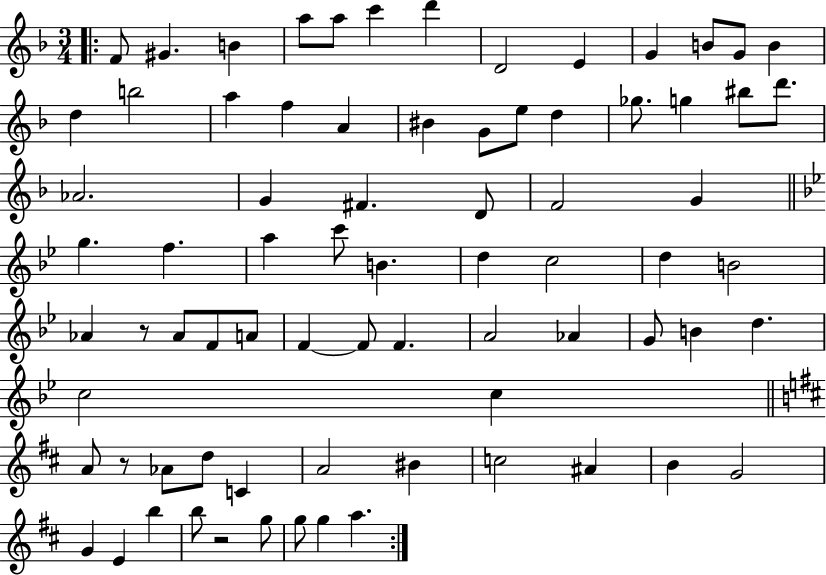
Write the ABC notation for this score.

X:1
T:
M:3/4
L:1/8
K:F
|: F ^G3 =B2 | a a c'2 d'2 | D4 E2 | G2 =B G =B2 |
d2 =b4 | a2 f2 A2 | ^B2 G e d2 | _g3/2 =g2 ^b d'3/2 |
_A6 | G2 ^F3 D | F4 G2 ||
K:Bb
g3 f3 | a2 c' =B3 | d2 c4 | d2 =B4 |
_A2 z _A F =A | F2- F F3 | A4 _A2 | G =B2 d3 |
c4 c2 ||
K:D
A z _A d =C2 | A4 ^B2 | =c4 ^A2 | B2 G4 |
G2 E2 b2 | b z4 g | g g2 a3 :|